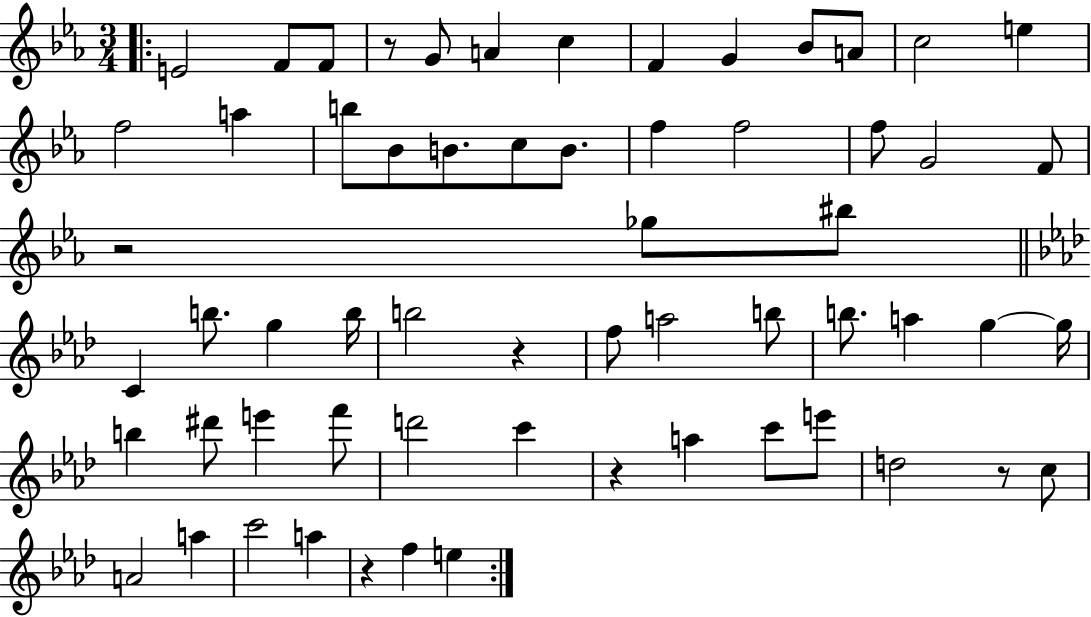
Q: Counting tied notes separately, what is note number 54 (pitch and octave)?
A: F5